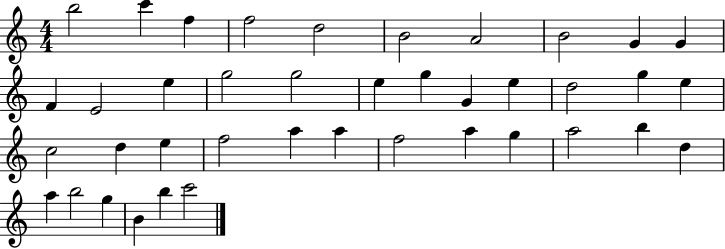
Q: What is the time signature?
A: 4/4